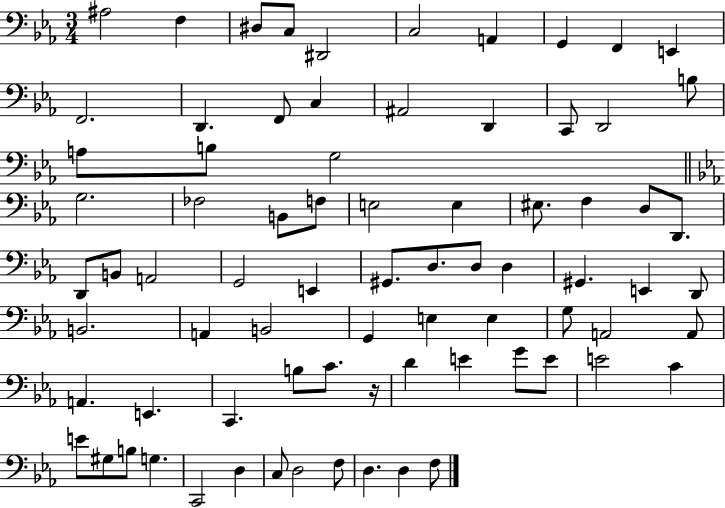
X:1
T:
M:3/4
L:1/8
K:Eb clef=bass
^A,4 F,2 | ^D, C, ^D,,4 | C,4 =A,,2 | G,,2 F,,2 =E,,2 |
F,,6 | D,,3 F,, C,2 | ^A,,4 D,,2 | C,, D,,4 =B, |
=A, =B, G,4 ||
K:Cm clef=bass
G,6 | _F,4 =B,, =F, | =E,4 =E,2 | ^E,3/2 F,2 D, D,,3/2 |
D,, =B,, =A,,4 | G,,4 =E,,2 | ^G,,3/2 D,3/2 D, D,2 | ^G,,3 =E,,2 D,, |
=B,,6 | =A,,2 =B,,4 | G,,2 =E,2 =E,2 | G, =A,,4 =A,, |
=A,,3 =E,,3 | C,,3 =B, C3/2 z/2 | D2 =E2 G =E | =E4 C2 |
=E ^G, =B, =G,3 | C,,4 D,2 | C, D,4 F, | D,3 D,2 F, |]